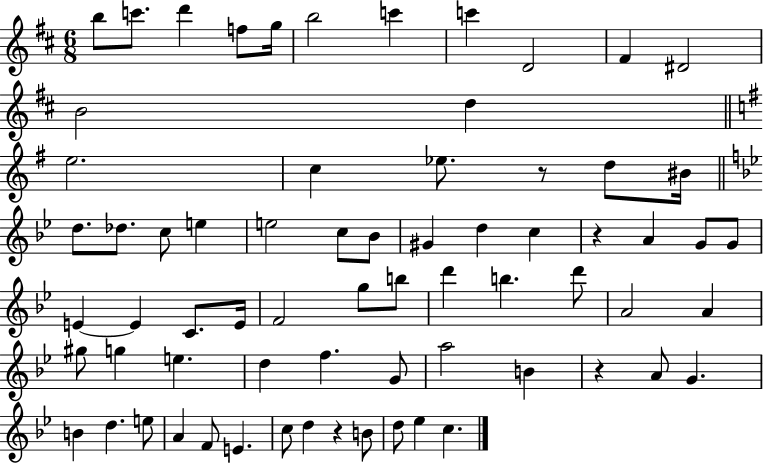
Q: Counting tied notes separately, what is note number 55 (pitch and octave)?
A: D5